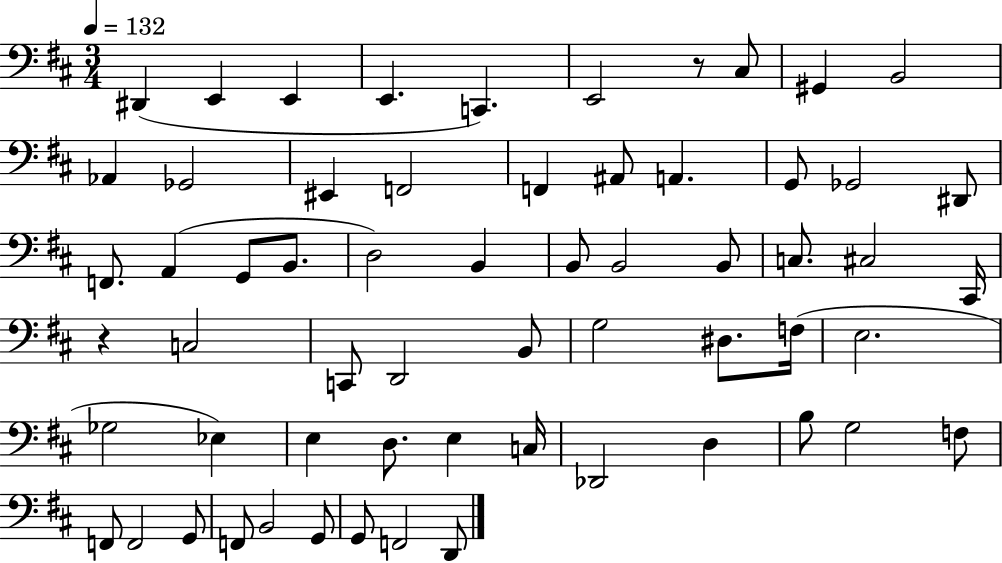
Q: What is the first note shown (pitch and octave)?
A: D#2